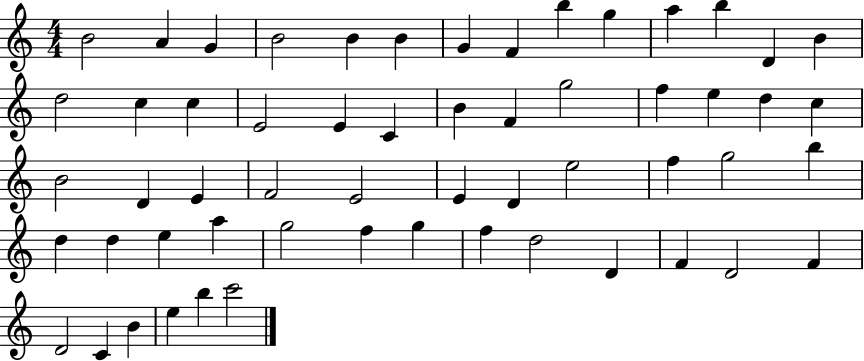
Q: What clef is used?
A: treble